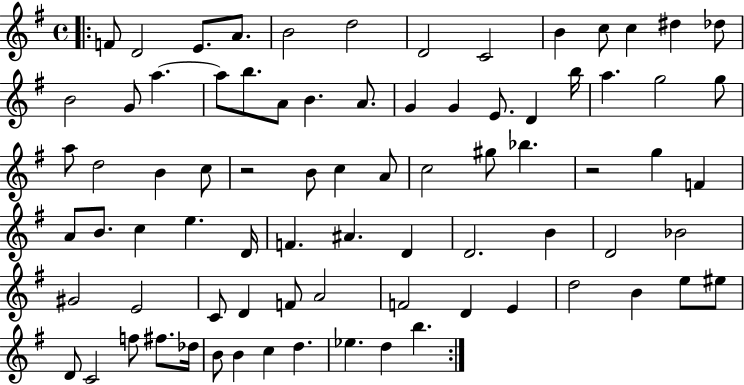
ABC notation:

X:1
T:
M:C
L:1/8
K:G
|: =F D4 E3/2 A3/2 | B4 d4 | D4 C4 | B2 c c2 ^d2 _d |
B4 G a3- | a b3/2 A B3 A3/2 | G2 G2 E3/2 D2 b/2 | a3 g4 g |
a d4 B2 c | z4 B c2 A | c4 ^g _b3 | z4 g2 =F2 |
A B3/2 c2 e3 D/2 | =F3 ^A3 D2 | D6 B2 | D4 _B4 |
^G4 E4 | C D2 =F A4 | =F4 D2 E2 | d4 B2 e ^e |
D C4 =f ^f3/2 _d/2 | B B2 c2 d3 | _e3 d2 b3 :|